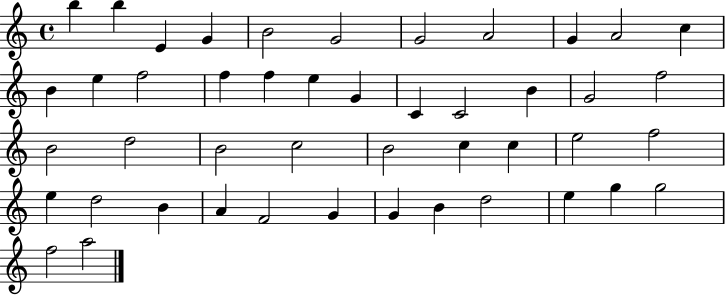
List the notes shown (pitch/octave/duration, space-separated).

B5/q B5/q E4/q G4/q B4/h G4/h G4/h A4/h G4/q A4/h C5/q B4/q E5/q F5/h F5/q F5/q E5/q G4/q C4/q C4/h B4/q G4/h F5/h B4/h D5/h B4/h C5/h B4/h C5/q C5/q E5/h F5/h E5/q D5/h B4/q A4/q F4/h G4/q G4/q B4/q D5/h E5/q G5/q G5/h F5/h A5/h